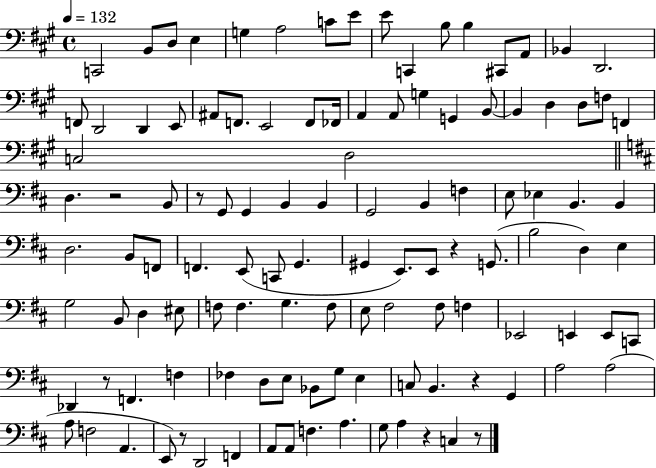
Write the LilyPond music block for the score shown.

{
  \clef bass
  \time 4/4
  \defaultTimeSignature
  \key a \major
  \tempo 4 = 132
  c,2 b,8 d8 e4 | g4 a2 c'8 e'8 | e'8 c,4 b8 b4 cis,8 a,8 | bes,4 d,2. | \break f,8 d,2 d,4 e,8 | ais,8 f,8. e,2 f,8 fes,16 | a,4 a,8 g4 g,4 b,8~ | b,4 d4 d8 f8 f,4 | \break c2 d2 | \bar "||" \break \key d \major d4. r2 b,8 | r8 g,8 g,4 b,4 b,4 | g,2 b,4 f4 | e8 ees4 b,4. b,4 | \break d2. b,8 f,8 | f,4. e,8( c,8 g,4. | gis,4 e,8.) e,8 r4 g,8.( | b2 d4) e4 | \break g2 b,8 d4 eis8 | f8 f4. g4. f8 | e8 fis2 fis8 f4 | ees,2 e,4 e,8 c,8 | \break des,4 r8 f,4. f4 | fes4 d8 e8 bes,8 g8 e4 | c8 b,4. r4 g,4 | a2 a2( | \break a8 f2 a,4. | e,8) r8 d,2 f,4 | a,8 a,8 f4. a4. | g8 a4 r4 c4 r8 | \break \bar "|."
}